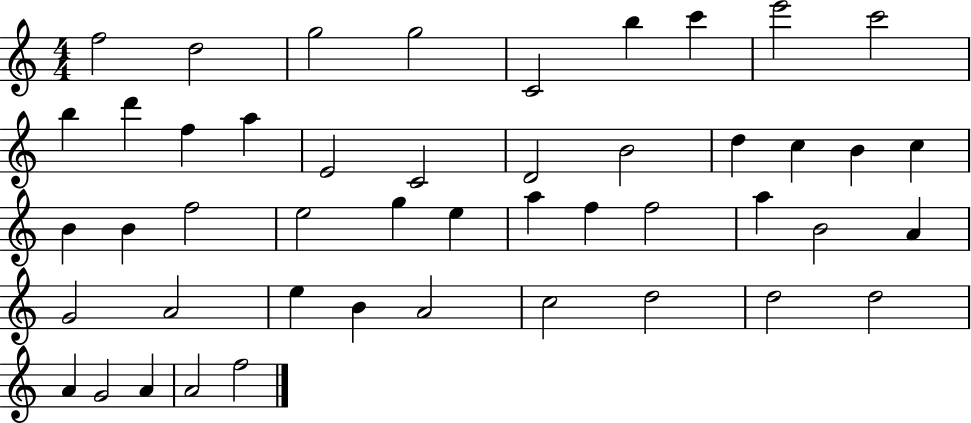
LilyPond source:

{
  \clef treble
  \numericTimeSignature
  \time 4/4
  \key c \major
  f''2 d''2 | g''2 g''2 | c'2 b''4 c'''4 | e'''2 c'''2 | \break b''4 d'''4 f''4 a''4 | e'2 c'2 | d'2 b'2 | d''4 c''4 b'4 c''4 | \break b'4 b'4 f''2 | e''2 g''4 e''4 | a''4 f''4 f''2 | a''4 b'2 a'4 | \break g'2 a'2 | e''4 b'4 a'2 | c''2 d''2 | d''2 d''2 | \break a'4 g'2 a'4 | a'2 f''2 | \bar "|."
}